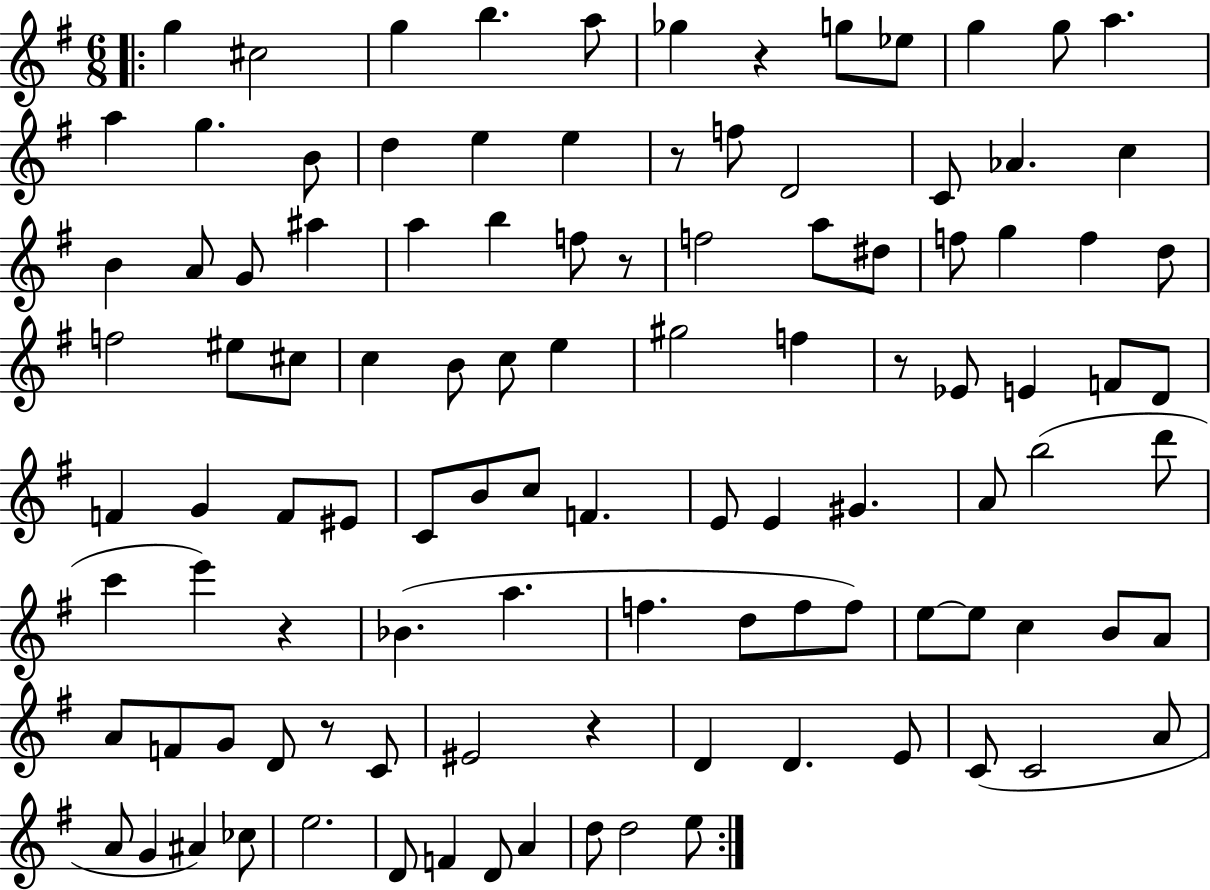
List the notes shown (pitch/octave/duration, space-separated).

G5/q C#5/h G5/q B5/q. A5/e Gb5/q R/q G5/e Eb5/e G5/q G5/e A5/q. A5/q G5/q. B4/e D5/q E5/q E5/q R/e F5/e D4/h C4/e Ab4/q. C5/q B4/q A4/e G4/e A#5/q A5/q B5/q F5/e R/e F5/h A5/e D#5/e F5/e G5/q F5/q D5/e F5/h E#5/e C#5/e C5/q B4/e C5/e E5/q G#5/h F5/q R/e Eb4/e E4/q F4/e D4/e F4/q G4/q F4/e E#4/e C4/e B4/e C5/e F4/q. E4/e E4/q G#4/q. A4/e B5/h D6/e C6/q E6/q R/q Bb4/q. A5/q. F5/q. D5/e F5/e F5/e E5/e E5/e C5/q B4/e A4/e A4/e F4/e G4/e D4/e R/e C4/e E#4/h R/q D4/q D4/q. E4/e C4/e C4/h A4/e A4/e G4/q A#4/q Cb5/e E5/h. D4/e F4/q D4/e A4/q D5/e D5/h E5/e